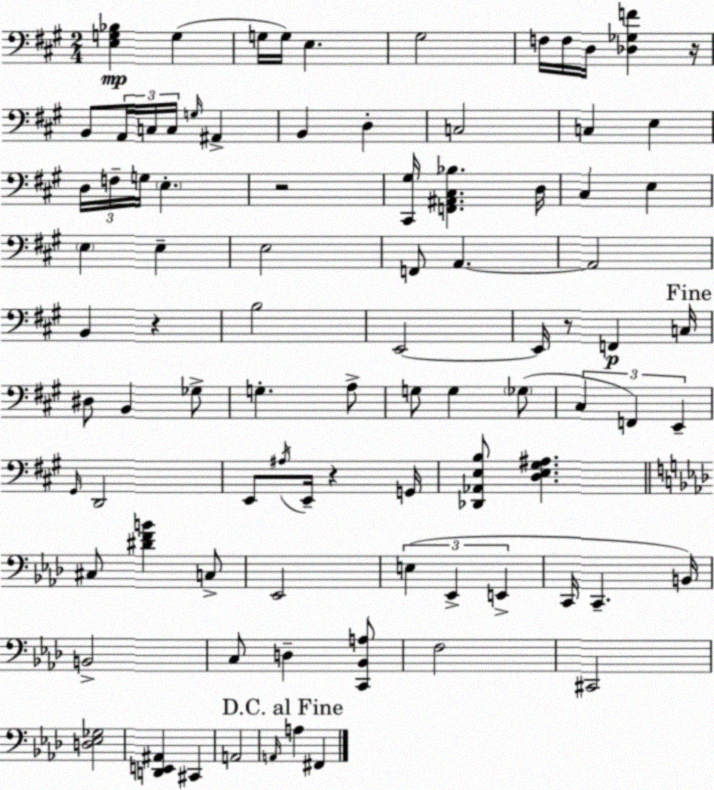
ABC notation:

X:1
T:
M:2/4
L:1/8
K:A clef=bass
!mp![E,=G,_B,]2 (=G,2 | =G,/2 =G,/2) E,3 | G,4 | =F,/2 =F,/2 D,/2 [_D,_G,=F]2 z/2 |
B,, (3A,,/2 =C,/2 =C,/2 {=G,/2} !accent!^A,,2 | B,,2 .D,2 | =C,4 | =C,2 E,2 |
(3D,/2 !tenuto!=F,/2 =G,/2 .E,3 | z4 | [C,,G,]/2 [=F,,^A,,C,_B,]3 D,/2 | C,2 E,2 |
E,2 !tenuto!E,2 | E,4 | =F,, A,,3- | A,,4 |
B,,2 z2 | B,4 | E,,4- | E,,/2 z !p!=F,,2 =C,/2 "^Fine"|
^D, B,,2 !accent!_G, | .=G,3 !accent!A, | =G, =G,2 (_G, | (3C,2 =F,,2) !tenuto!E,,2 |
{G,,/2} D,,4 | E,, {/^A,/2} !tenuto!E,,/2 z2 =G,,/2 | [_D,,_A,,E,B,] [=D,E,G,^A,]3 ||
K:Ab clef=bass
^C, [^DF=B]2 !accent!=C, | E,,4 | (3(=E,2 !accent!_E,,2 !accent!=E,,2 | C,,/2 !tenuto!C,,3 =B,,/2) |
!accent!=B,,4 | C, !tenuto!=D,2 [C,,B,,=A,] | F,4 | ^C,,4 |
[=D,E,_G,]4 | [=D,,=E,,^A,,]2 ^C,,2 | =A,,4 | {=A,,/2} =A,2 ^F,,2 "^D.C. al Fine"|]